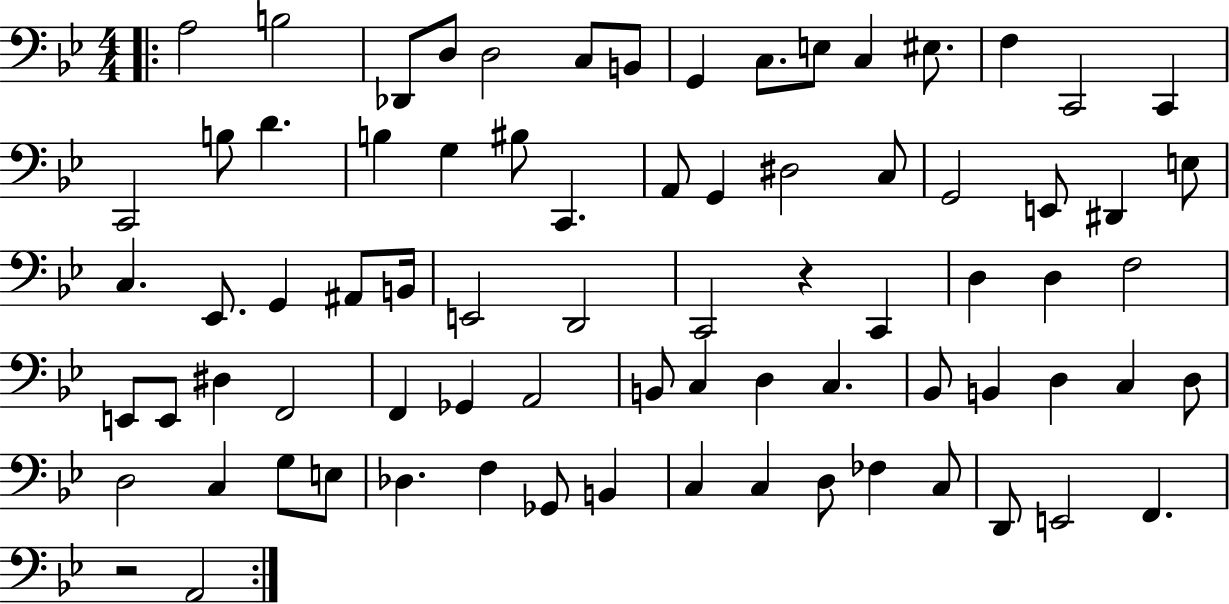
X:1
T:
M:4/4
L:1/8
K:Bb clef=bass
|: A,4 =B,4 | _D,, =D, =D,4 C, =B,, | G,,2 C,3/2 =E, C,2 ^E,3/2 | F,2 C,,4 C,,2 |
C,,4 =B, D3 | =B,2 G,2 ^B, C,,3 | A,, G,,2 ^D,4 C, | G,,4 =E,, ^D,,2 =E, |
C,3 E,,3/2 G,,2 ^A,, =B,,/2 | =E,,4 D,,4 | C,,4 z2 C,,2 | D,2 D,2 F,4 |
=E,, =E,, ^D,2 F,,4 | F,,2 _G,,2 A,,4 | =B,, C,2 D,2 C,3 | B,, =B,,2 D,2 C,2 D, |
D,4 C,2 G, =E, | _D,3 F,2 _G,, =B,,2 | C,2 C,2 D, _F,2 C, | D,, =E,,4 F,,3 |
z4 A,,4 :|